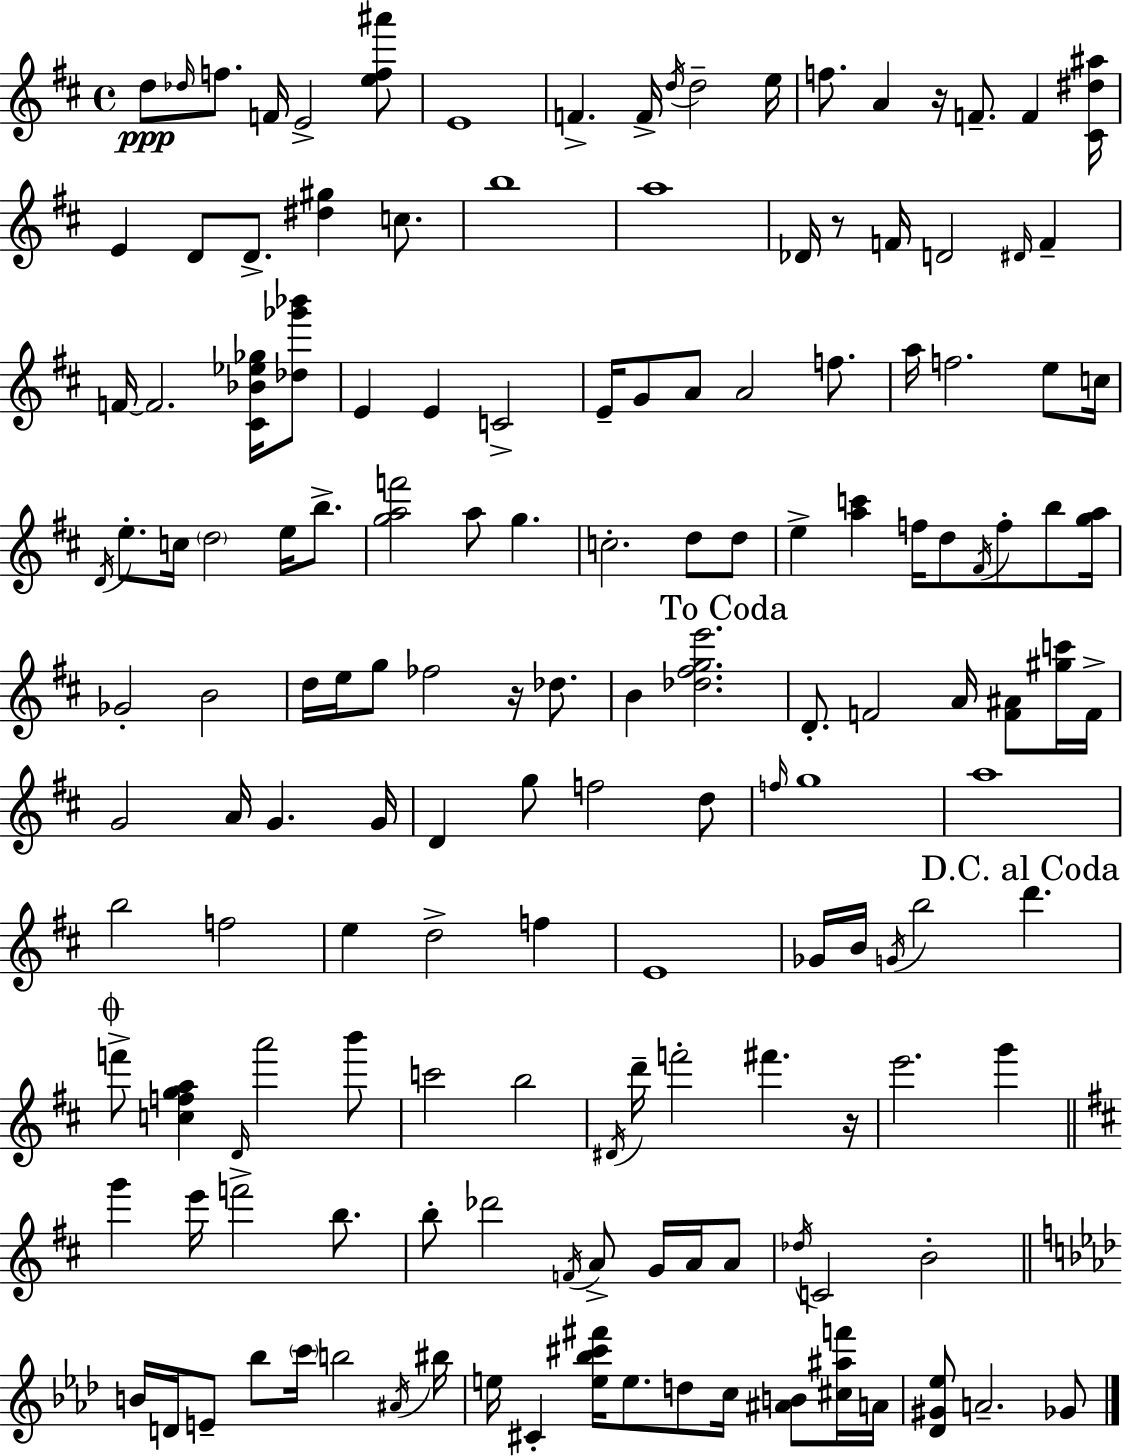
{
  \clef treble
  \time 4/4
  \defaultTimeSignature
  \key d \major
  d''8\ppp \grace { des''16 } f''8. f'16 e'2-> <e'' f'' ais'''>8 | e'1 | f'4.-> f'16-> \acciaccatura { d''16 } d''2-- e''16 | f''8. a'4 r16 f'8.-- f'4 <cis' dis'' ais''>16 | \break e'4 d'8 d'8.-> <dis'' gis''>4 c''8. | b''1 | a''1 | des'16 r8 f'16 d'2 \grace { dis'16 } f'4-- | \break f'16~ f'2. <cis' bes' ees'' ges''>16 <des'' ges''' bes'''>8 | e'4 e'4 c'2-> | e'16-- g'8 a'8 a'2 f''8. | a''16 f''2. e''8 c''16 | \break \acciaccatura { d'16 } e''8.-. c''16 \parenthesize d''2 e''16 b''8.-> | <g'' a'' f'''>2 a''8 g''4. | c''2.-. d''8 d''8 | e''4-> <a'' c'''>4 f''16 d''8 \acciaccatura { fis'16 } f''8-. b''8 <g'' a''>16 | \break ges'2-. b'2 | d''16 e''16 g''8 fes''2 r16 des''8. | b'4 <des'' fis'' g'' e'''>2. | \once \override Score.RehearsalMark.break-visibility = #begin-of-line-invisible \once \override Score.RehearsalMark.self-alignment-X = #RIGHT \mark "To Coda" d'8.-. f'2 a'16 <f' ais'>8 <gis'' c'''>16 f'16-> | \break g'2 a'16 g'4. g'16 | d'4 g''8 f''2 d''8 | \grace { f''16 } g''1 | a''1 | \break b''2 f''2 | e''4 d''2-> f''4 | e'1 | ges'16 b'16 \acciaccatura { g'16 } b''2 d'''4. | \break \once \override Score.RehearsalMark.break-visibility = #begin-of-line-invisible \once \override Score.RehearsalMark.self-alignment-X = #RIGHT \mark "D.C. al Coda" <>^\markup { \musicglyph "scripts.coda" } f'''8-> <c'' f'' g'' a''>4 \grace { d'16 } a'''2 b'''8 | c'''2 b''2 | \acciaccatura { dis'16 } d'''16-- f'''2-. fis'''4. r16 | e'''2. g'''4 | \break \bar "||" \break \key b \minor g'''4 e'''16 f'''2-> b''8. | b''8-. des'''2 \acciaccatura { f'16 } a'8-> g'16 a'16 a'8 | \acciaccatura { des''16 } c'2 b'2-. | \bar "||" \break \key aes \major b'16 d'16 e'8-- bes''8 \parenthesize c'''16 b''2 \acciaccatura { ais'16 } bis''16 | e''16 cis'4-. <e'' bes'' cis''' fis'''>16 e''8. d''8 c''16 <ais' b'>8 <cis'' ais'' f'''>16 a'16 | <des' gis' ees''>8 a'2.-- ges'8 | \bar "|."
}